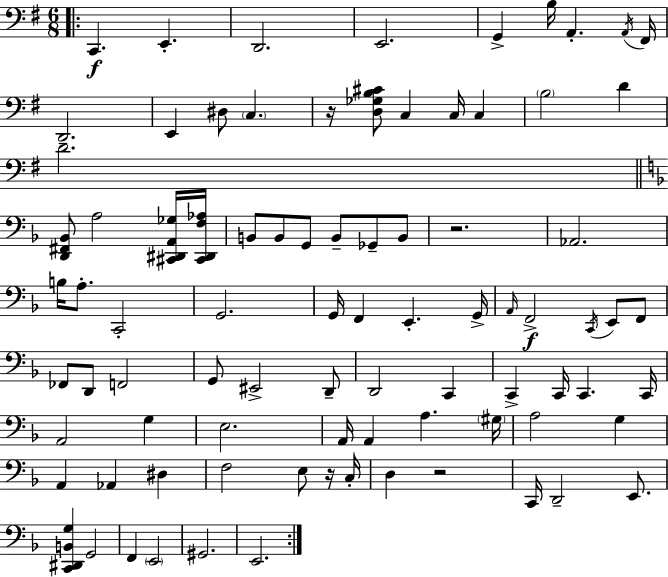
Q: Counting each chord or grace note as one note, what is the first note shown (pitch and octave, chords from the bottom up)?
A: C2